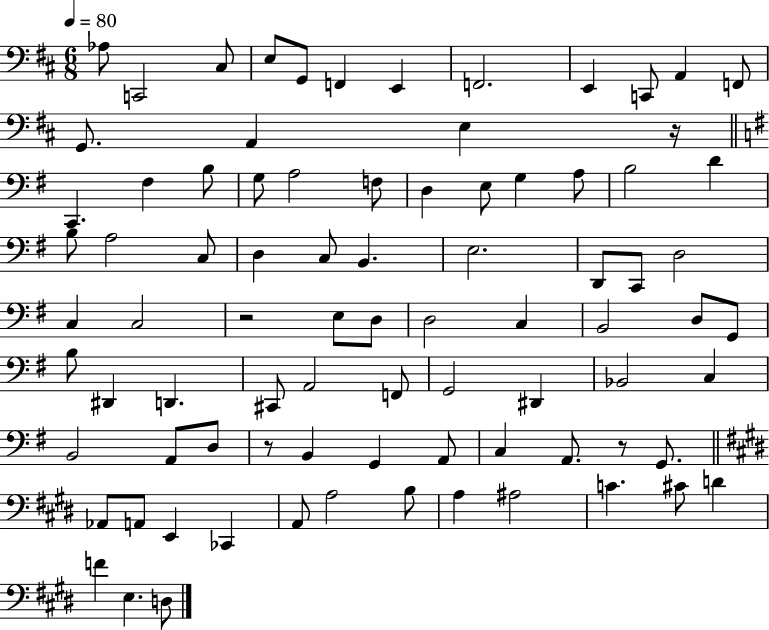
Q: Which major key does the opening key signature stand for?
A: D major